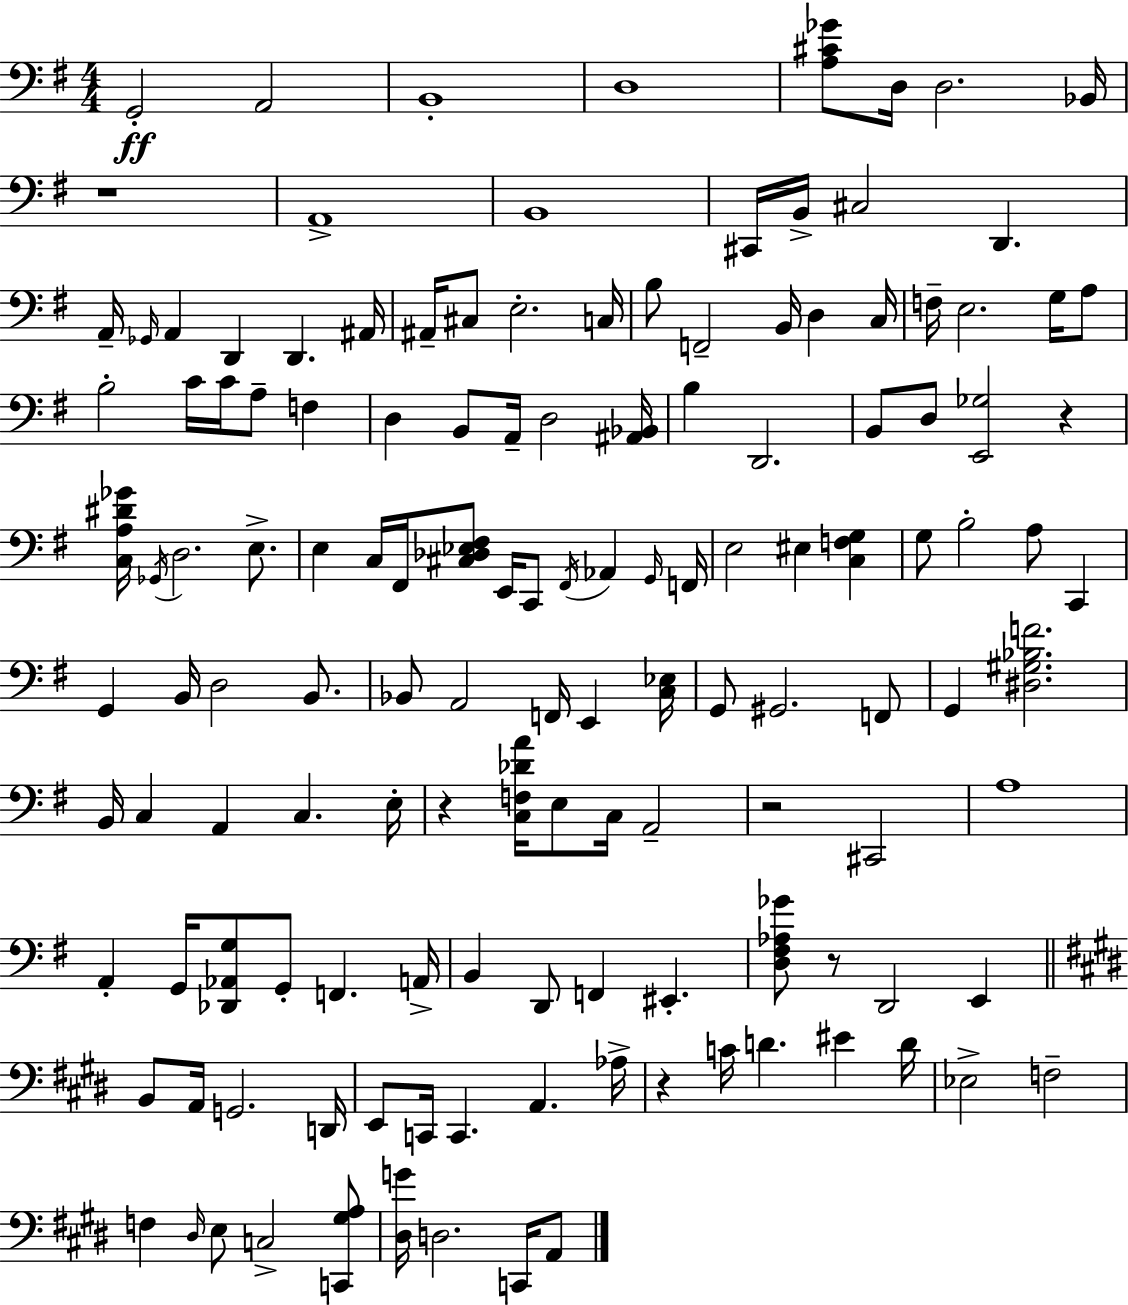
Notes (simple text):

G2/h A2/h B2/w D3/w [A3,C#4,Gb4]/e D3/s D3/h. Bb2/s R/w A2/w B2/w C#2/s B2/s C#3/h D2/q. A2/s {Gb2/s} A2/q D2/q D2/q. A#2/s A#2/s C#3/e E3/h. C3/s B3/e F2/h B2/s D3/q C3/s F3/s E3/h. G3/s A3/e B3/h C4/s C4/s A3/e F3/q D3/q B2/e A2/s D3/h [A#2,Bb2]/s B3/q D2/h. B2/e D3/e [E2,Gb3]/h R/q [C3,A3,D#4,Gb4]/s {Gb2/s} D3/h. E3/e. E3/q C3/s F#2/s [C#3,Db3,Eb3,F#3]/e E2/s C2/e {F#2/s} Ab2/q {G2/s} F2/s E3/h E#3/q [C3,F3,G3]/q G3/e B3/h A3/e C2/q G2/q B2/s D3/h B2/e. Bb2/e A2/h F2/s E2/q [C3,Eb3]/s G2/e G#2/h. F2/e G2/q [D#3,G#3,Bb3,F4]/h. B2/s C3/q A2/q C3/q. E3/s R/q [C3,F3,Db4,A4]/s E3/e C3/s A2/h R/h C#2/h A3/w A2/q G2/s [Db2,Ab2,G3]/e G2/e F2/q. A2/s B2/q D2/e F2/q E#2/q. [D3,F#3,Ab3,Gb4]/e R/e D2/h E2/q B2/e A2/s G2/h. D2/s E2/e C2/s C2/q. A2/q. Ab3/s R/q C4/s D4/q. E#4/q D4/s Eb3/h F3/h F3/q {D#3/s} E3/e C3/h [C2,G#3,A3]/e [D#3,G4]/s D3/h. C2/s A2/e